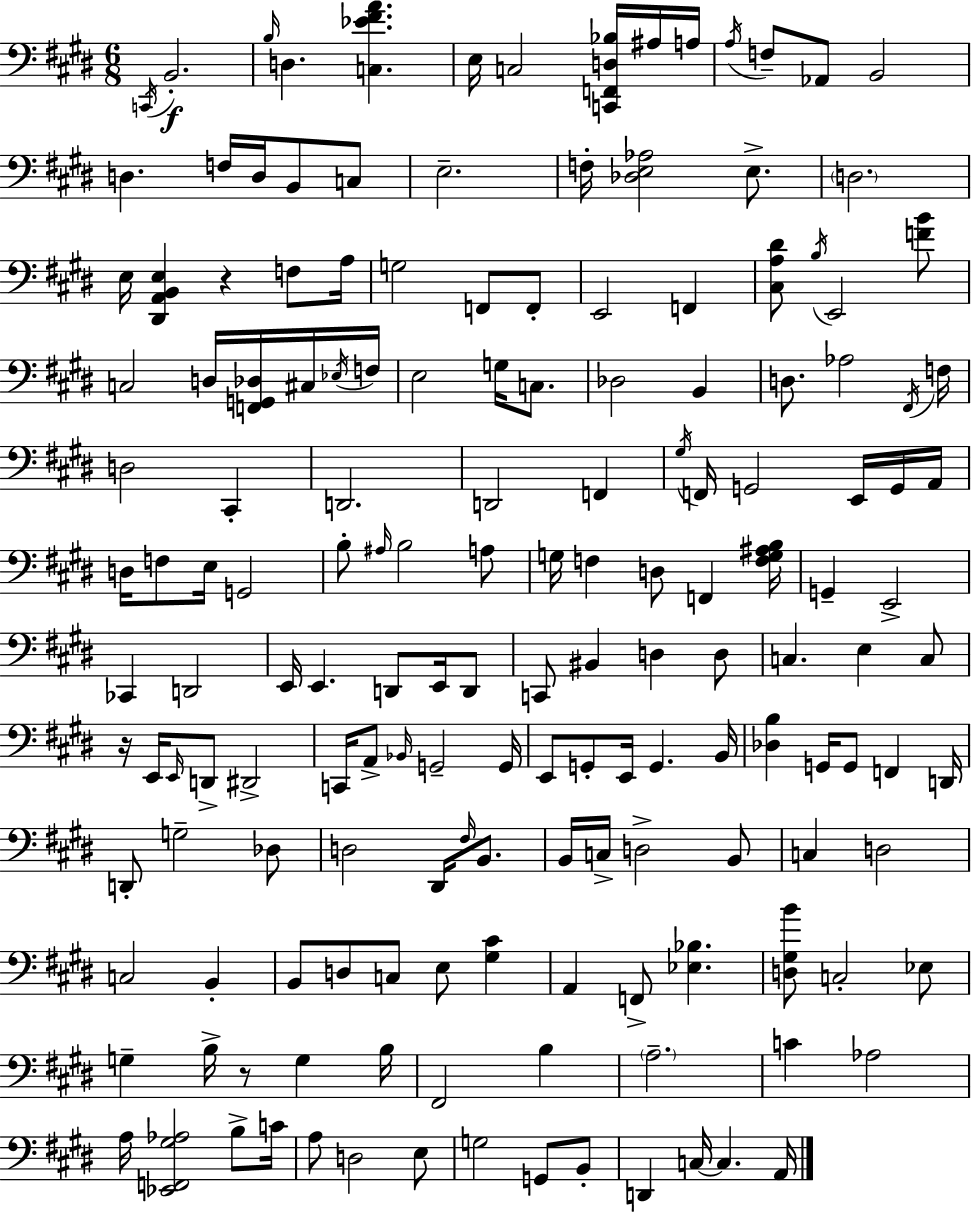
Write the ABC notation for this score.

X:1
T:
M:6/8
L:1/8
K:E clef=bass
{/=C,,/2} !f!.B,,6 | {B,/2} =D,3 [=C,_EFA]3 | E,/2 =C,4 [=C,,=F,,=D,_B,]/2 ^A,/2 =A,/2 | {/A,/2} !tenuto!=F, _A,, B,,4 |
=D,3 =F,/2 =D,/2 B,, =C, | !tenuto!E,6 | .=F,/2 [_D,E,_A,]4 !accent!E,3/2 | =D,6 |
E,/2 [D,,A,,B,,E,]2 z2 =F, A,/2 | =G,4 =F,, .=F,, | E,,4 =F,,2 | [C,A,D] {/B,/2} E,,4 [=FB] |
=C,4 =D,/2 [=F,,=G,,_D,]/2 ^C,/2 {/_E,/2} =F,/2 | E,4 =G,/2 =C,3/2 | _D,4 B,,2 | =D,3/2 _A,4 {/F,,/2} =F,/2 |
=D,4 .C,,2 | =D,,6 | =D,,4 =F,,2 | {/G,/2} =F,,/2 =G,,4 E,,/2 =G,,/2 A,,/2 |
=D,/2 =F, E,/2 =G,,4 | .B, {^A,/2} B,4 =A, | =G,/2 =F,2 =D, =F,,2 [=F,=G,^A,B,]/2 | !tenuto!=G,,2 !accent!E,,4 |
_C,,2 =D,,4 | E,,/2 E,,3 =D,, E,,/2 =D,, | =C,, ^B,,2 =D,2 =D, | =C,3 E,2 =C, |
z/2 E,,/2 {E,,/2} !accent!=D,, !accent!^D,,4 | =C,,/2 !accent!A,, {_B,,/2} !tenuto!=G,,4 =G,,/2 | E,, .=G,, E,,/2 =G,,3 B,,/2 | [_D,B,]2 =G,,/2 =G,, =F,,2 =D,,/2 |
.=D,, !tenuto!=G,4 _D, | =D,4 ^D,,/2 {F,/2} B,,3/2 | B,,/2 !accent!=C,/2 !accent!=D,4 B,, | =C,2 =D,4 |
=C,4 .B,,2 | B,, =D, =C, E, [G,^C]2 | A,,2 !accent!=F,, [_E,_B,]3 | [=D,G,B] .=C,4 _E, |
!tenuto!=G,2 !accent!B,/2 z =G,2 B,/2 | F,,4 B,2 | !tenuto!A,6 | =C2 _A,4 |
A,/2 [_E,,=F,,G,_A,]4 !accent!B, =C/2 | A, =D,4 E, | =G,4 =G,, .B,, | =D,,2 =C,/2- =C,3 A,,/2 |]